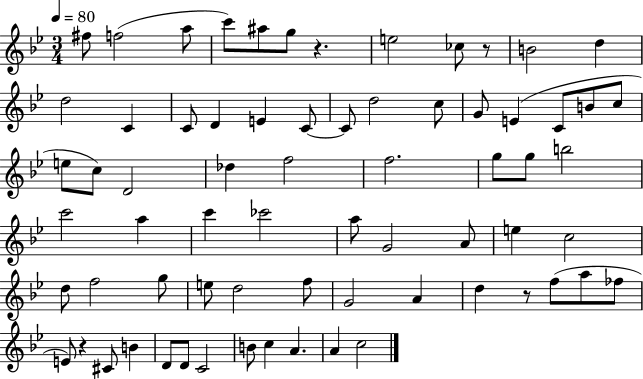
F#5/e F5/h A5/e C6/e A#5/e G5/e R/q. E5/h Cb5/e R/e B4/h D5/q D5/h C4/q C4/e D4/q E4/q C4/e C4/e D5/h C5/e G4/e E4/q C4/e B4/e C5/e E5/e C5/e D4/h Db5/q F5/h F5/h. G5/e G5/e B5/h C6/h A5/q C6/q Cb6/h A5/e G4/h A4/e E5/q C5/h D5/e F5/h G5/e E5/e D5/h F5/e G4/h A4/q D5/q R/e F5/e A5/e Fb5/e E4/e R/q C#4/e B4/q D4/e D4/e C4/h B4/e C5/q A4/q. A4/q C5/h